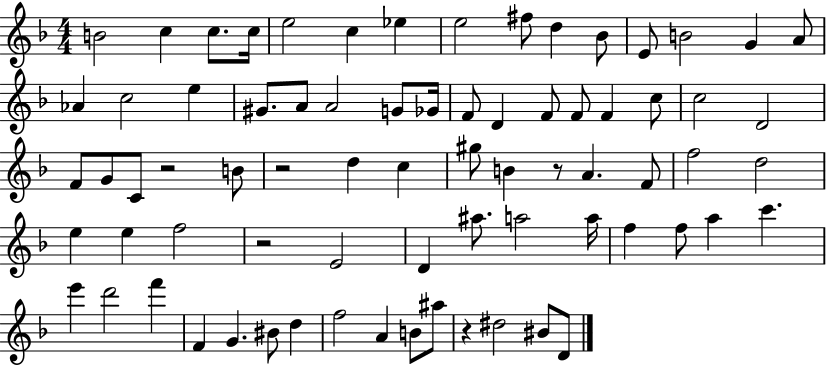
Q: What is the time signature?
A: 4/4